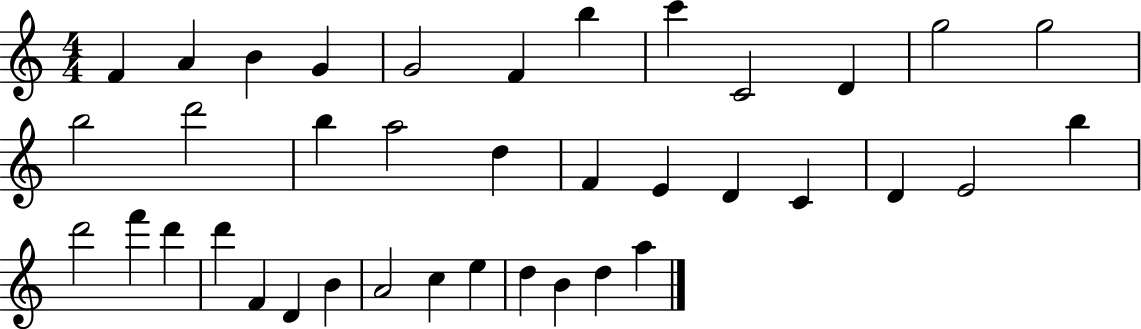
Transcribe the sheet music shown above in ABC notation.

X:1
T:
M:4/4
L:1/8
K:C
F2 A2 B2 G2 | G4 F2 b2 | c'2 C4 D2 | g4 g4 |
b4 d'4 | b2 a4 d2 | F2 E2 D2 C2 | D2 E4 b2 |
d'4 f'2 d'2 | d'2 F2 D2 B2 | A4 c2 e2 | d2 B2 d2 a2 |]